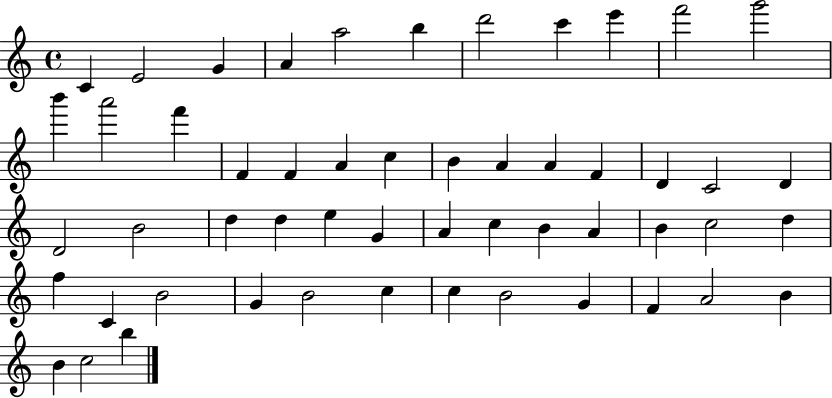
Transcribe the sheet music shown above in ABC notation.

X:1
T:
M:C
L:1/8
K:C
C2 E4 G2 | A2 a4 b2 | d'4 c'2 e'2 | f'4 g'4 |
b'2 a'4 f'2 | F2 F2 A2 c2 | B2 A2 A2 F2 | D2 C4 D2 |
D4 B4 | d2 d2 e2 G2 | A2 c2 B2 A2 | B2 c4 d2 |
f2 C2 B4 | G2 B4 c2 | c2 B4 G2 | F2 A4 B2 |
B2 c4 b2 |]